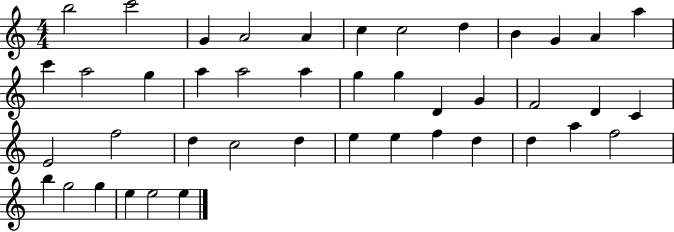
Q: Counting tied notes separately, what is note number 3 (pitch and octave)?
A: G4